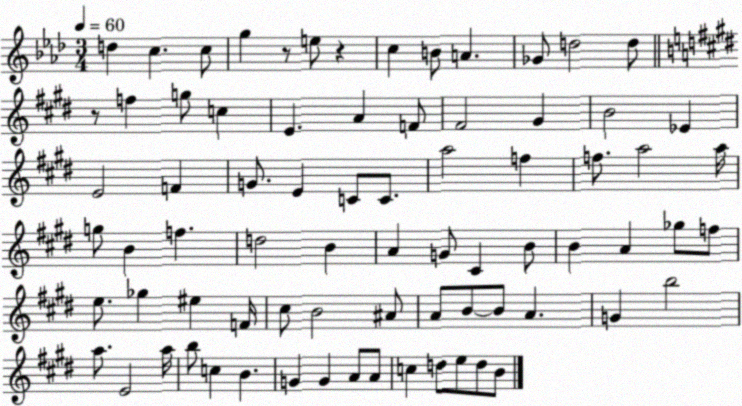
X:1
T:
M:3/4
L:1/8
Q:1/4=60
K:Ab
=d2 c3 c | g2 z =e z2 | c2 =B =A3 | _G =d4 =d ||
K:E
z =f2 =g =c2 | E3 A2 =F | F4 G2 | B4 _E2 |
E4 =F2 | =G3/2 E2 =C =C3/2 | a4 =f2 | =f3/2 a4 a/2 |
=g B2 =f3 | =d4 B2 | A2 =G C2 B | B2 A2 _g =f |
e3/2 _g2 ^e2 =F/2 | c B4 ^A | A B- B A3 | =G2 b4 |
a3/2 E4 a/2 | b =c2 B3 | =G2 =G2 A A | =c2 =d e =d B |]